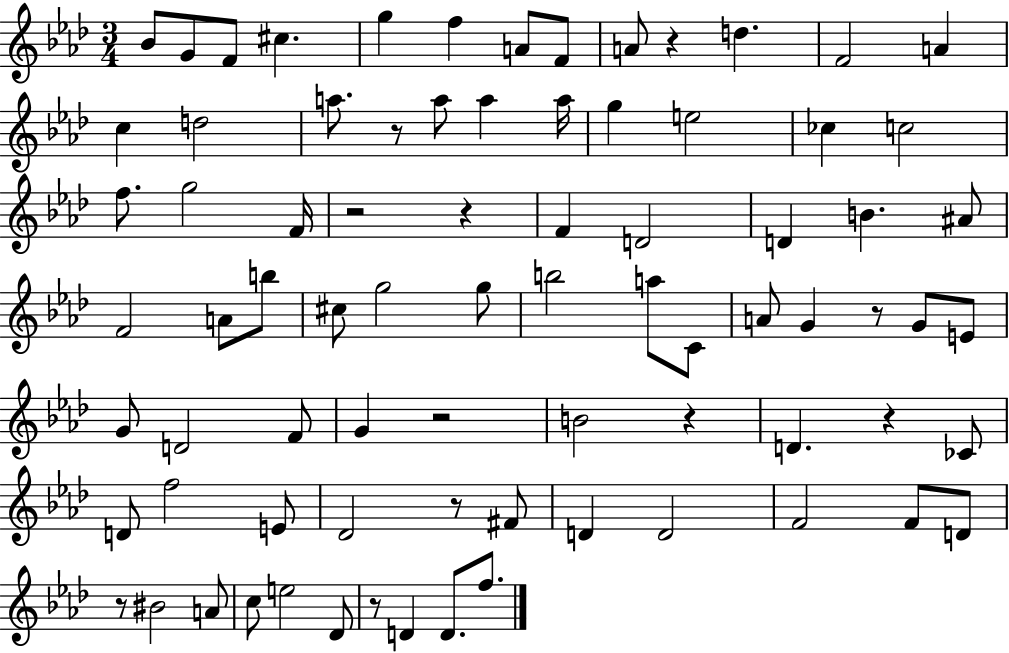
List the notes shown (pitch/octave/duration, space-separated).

Bb4/e G4/e F4/e C#5/q. G5/q F5/q A4/e F4/e A4/e R/q D5/q. F4/h A4/q C5/q D5/h A5/e. R/e A5/e A5/q A5/s G5/q E5/h Cb5/q C5/h F5/e. G5/h F4/s R/h R/q F4/q D4/h D4/q B4/q. A#4/e F4/h A4/e B5/e C#5/e G5/h G5/e B5/h A5/e C4/e A4/e G4/q R/e G4/e E4/e G4/e D4/h F4/e G4/q R/h B4/h R/q D4/q. R/q Cb4/e D4/e F5/h E4/e Db4/h R/e F#4/e D4/q D4/h F4/h F4/e D4/e R/e B#4/h A4/e C5/e E5/h Db4/e R/e D4/q D4/e. F5/e.